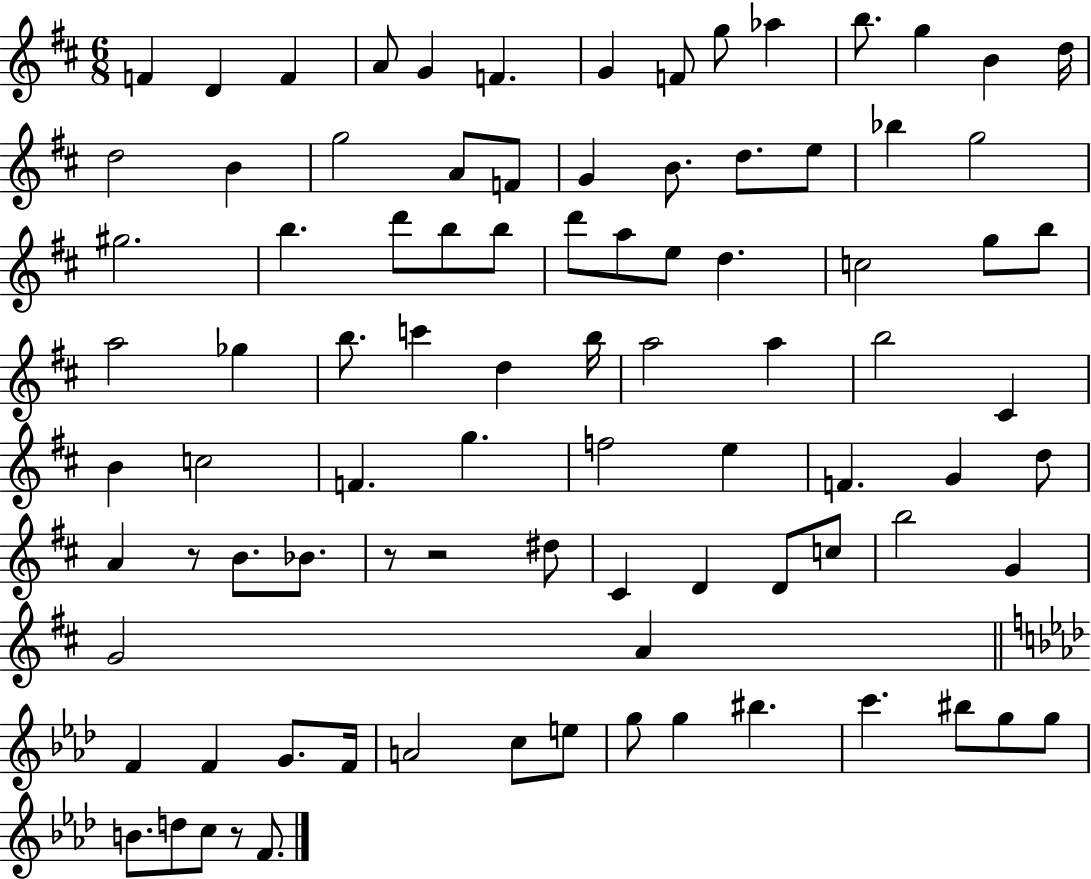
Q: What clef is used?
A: treble